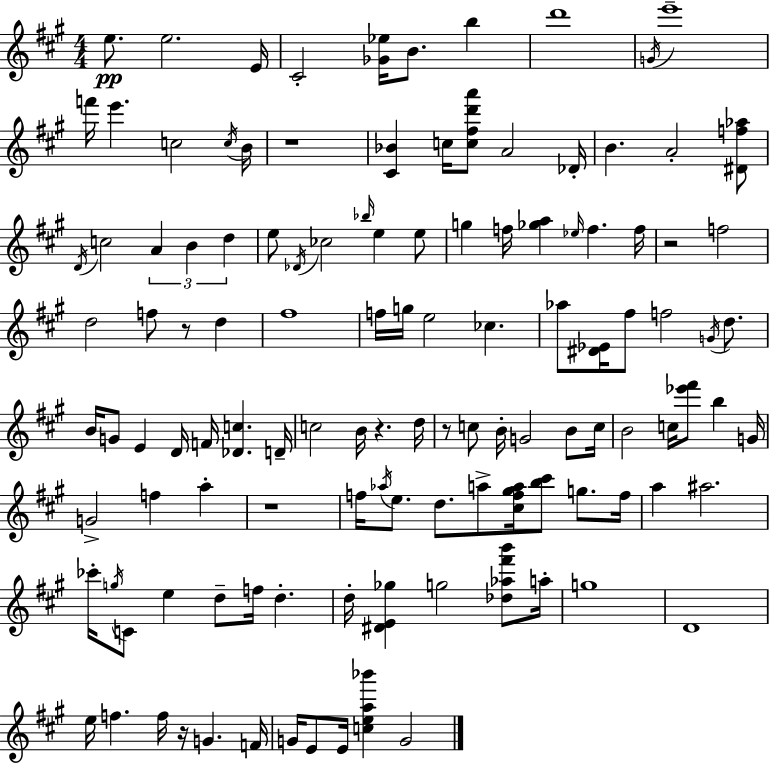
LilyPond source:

{
  \clef treble
  \numericTimeSignature
  \time 4/4
  \key a \major
  e''8.\pp e''2. e'16 | cis'2-. <ges' ees''>16 b'8. b''4 | d'''1 | \acciaccatura { g'16 } e'''1-- | \break f'''16 e'''4. c''2 \acciaccatura { c''16 } b'16 | r1 | <cis' bes'>4 c''16 <c'' fis'' d''' a'''>8 a'2 des'16-. | b'4. a'2-. <dis' f'' aes''>8 | \break \acciaccatura { d'16 } c''2 \tuplet 3/2 { a'4 b'4 d''4 } | e''8 \acciaccatura { des'16 } ces''2 \grace { bes''16 } e''4 e''8 | g''4 f''16 <ges'' a''>4 \grace { ees''16 } f''4. f''16 | r2 f''2 | \break d''2 f''8 r8 d''4 | fis''1 | f''16 g''16 e''2 ces''4. | aes''8 <dis' ees'>16 fis''8 f''2 \acciaccatura { g'16 } d''8. | \break b'16 g'8 e'4 d'16 f'16 <des' c''>4. d'16-- | c''2 b'16 r4. d''16 | r8 c''8 b'16-. g'2 b'8 c''16 | b'2 c''16 <ees''' fis'''>8 b''4 g'16 | \break g'2-> f''4 a''4-. | r1 | f''16 \acciaccatura { aes''16 } e''8. d''8. a''8-> <cis'' f'' gis'' a''>16 <b'' cis'''>8 g''8. f''16 | a''4 ais''2. | \break ces'''16-. \acciaccatura { g''16 } c'8 e''4 d''8-- f''16 d''4.-. | d''16-. <dis' e' ges''>4 g''2 <des'' aes'' fis''' b'''>8 a''16-. | g''1 | d'1 | \break e''16 f''4. f''16 r16 g'4. f'16 | g'16 e'8 e'16 <c'' e'' a'' bes'''>4 g'2 | \bar "|."
}